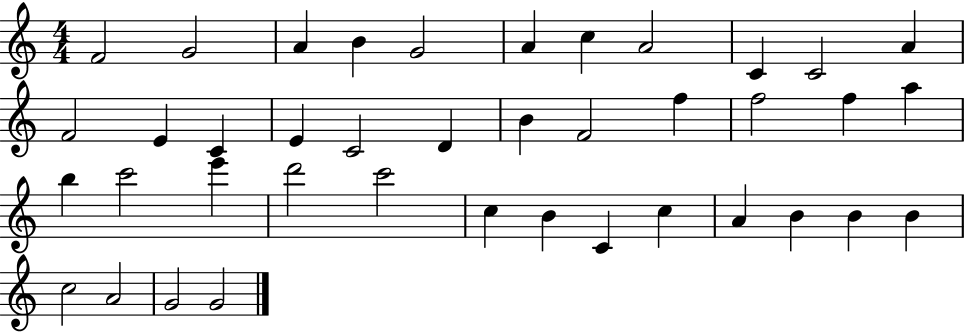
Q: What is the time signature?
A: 4/4